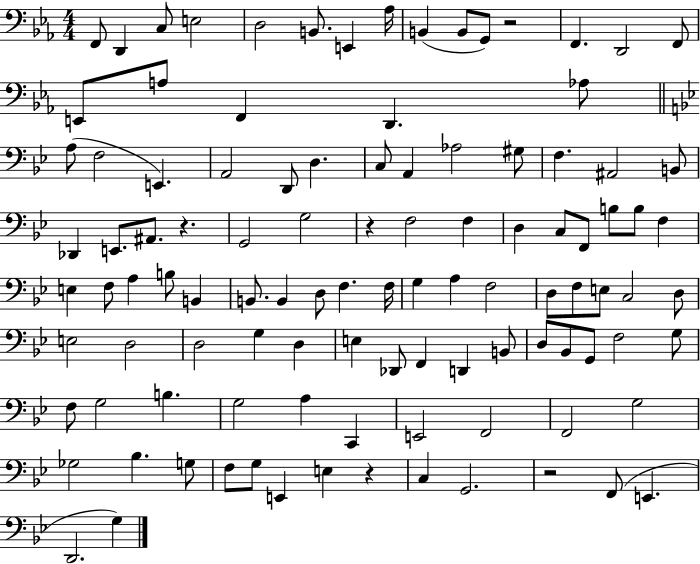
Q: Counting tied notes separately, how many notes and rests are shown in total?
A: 106